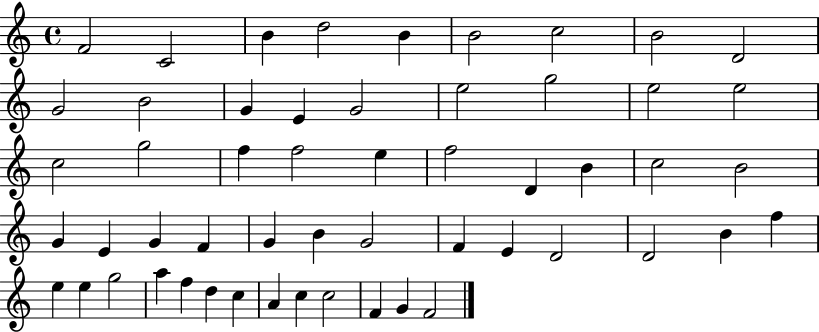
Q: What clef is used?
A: treble